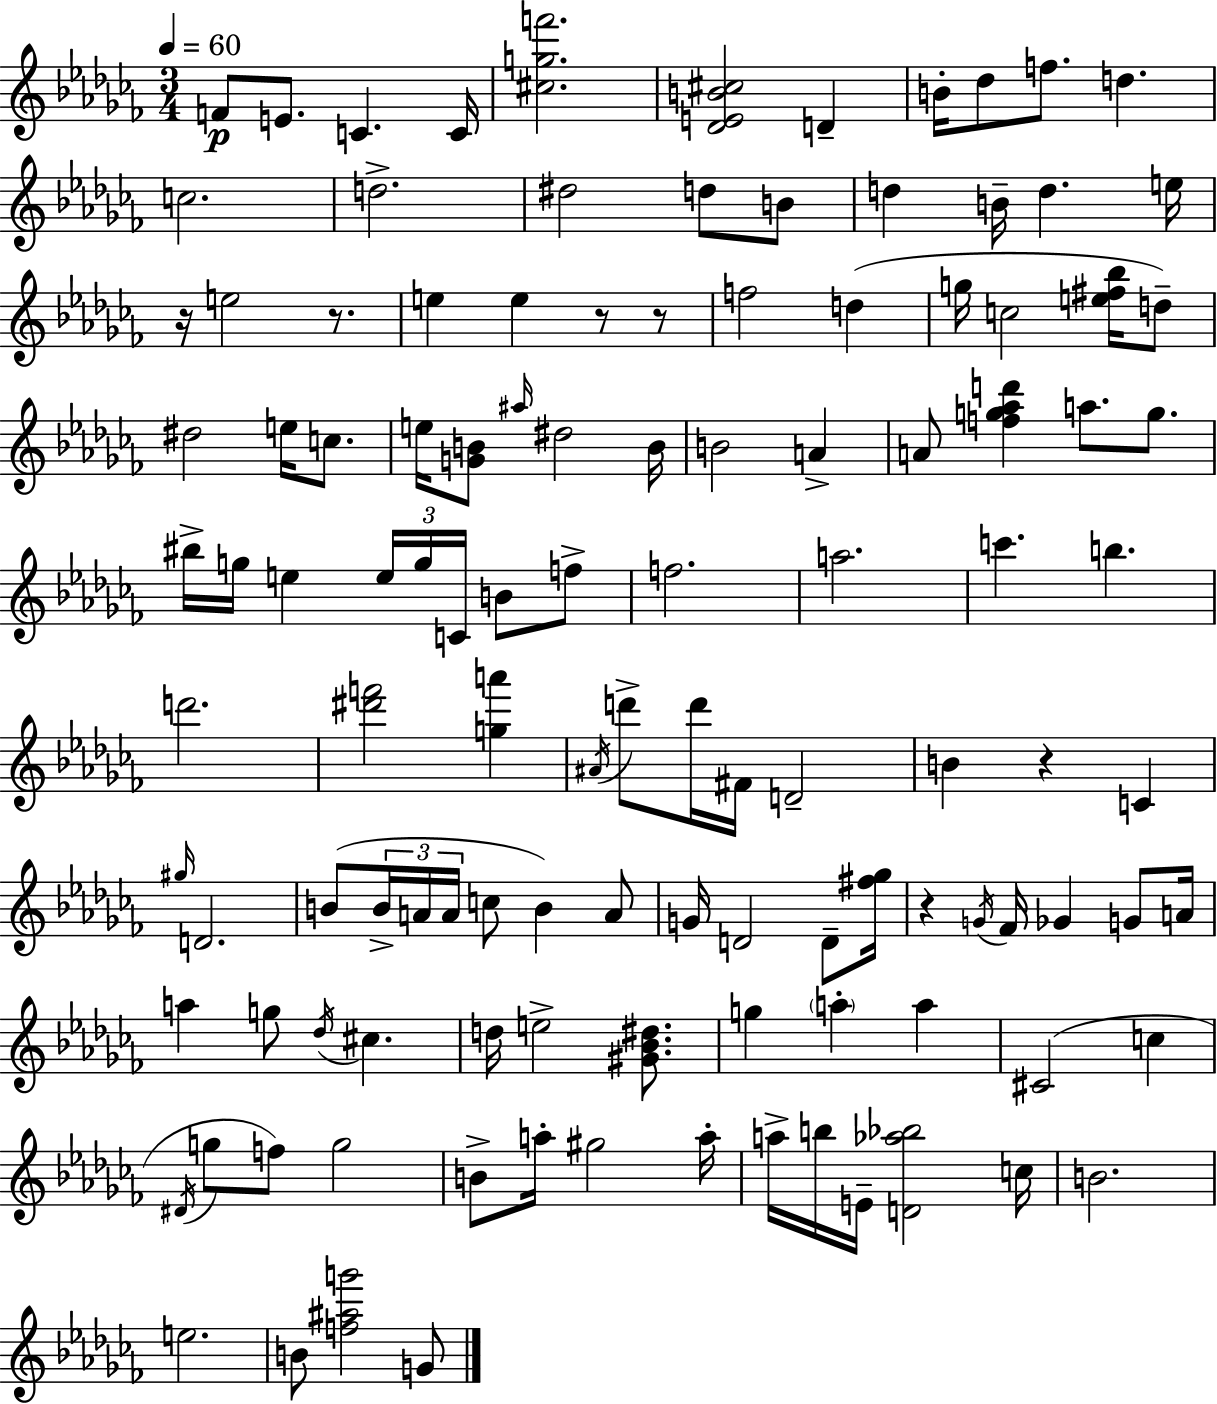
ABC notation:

X:1
T:
M:3/4
L:1/8
Q:1/4=60
K:Abm
!p!=F =E3/2 =C3 =C/2 | [^c=g=f']6 | [D=E=B^c]4 !tenuto!=D2 | .=B/2 d =f3/2 =d3 |
=c6 | !accent!=d6 | ^d4 =d =B | =d2 !tenuto!=B/2 =d3 =e/2 |
z/2 =e4 z3/2 | =e2 =e2 z z | =f4 (=d2 | =g/2 =c4 [=e^fb]/2 !tenuto!=d) |
^d4 =e/2 =c3/2 | =e/2 [=G=B] {^a/2} ^d4 =B/2 | =B4 !accent!=A2 | =A [=f=g_a=d']2 =a3/2 =g3/2 |
!accent!^b/2 =g/2 =e2 (3=e/2 =g/2 =C/2 =B !accent!=f | =f6 | =a6 | =c'3 =b3 |
=d'6 | [^d'=f']4 [=g=a']2 | {/^A/2} !accent!=d' =d'/2 ^F/2 !tenuto!=D4 | =B2 z2 =C2 |
{^g/2} =D6 | (=B (3!accent!=B/2 =A/2 =A/2 =c =B2) =A | =G/2 =D4 !tenuto!=D [^f_g]/2 | z2 {/=G/2} F/2 _G2 =G =A/2 |
=a2 =g {/d/2} ^c3 | =d/2 !accent!=e4 [^GB^d]3/2 | =g2 .=a2 =a2 | (^C4 =c2 |
{/^D/2} =g =f) =g4 | !accent!=B .=a/2 ^g4 .=a/2 | !accent!=a/2 =b/2 !tenuto!=E/2 [=D_a_b]4 =c/2 | =B6 |
=e6 | =B [=f^a=g']4 =G |]